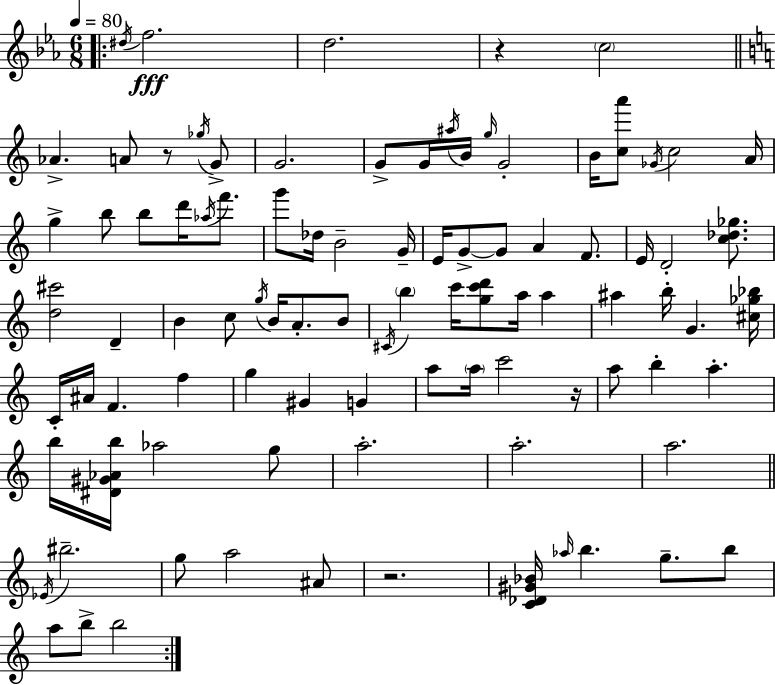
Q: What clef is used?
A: treble